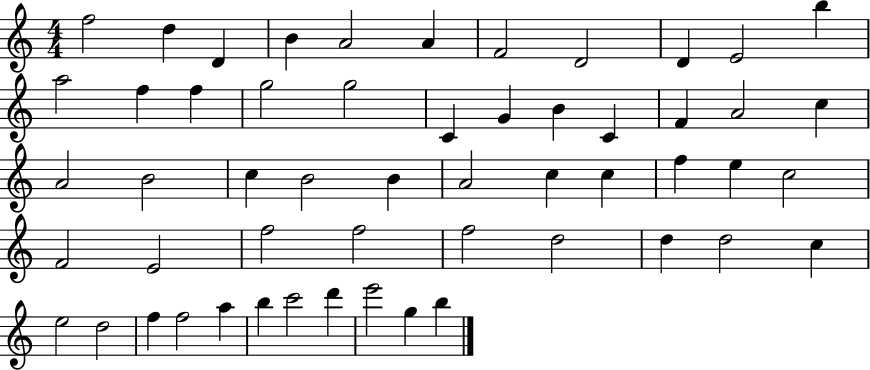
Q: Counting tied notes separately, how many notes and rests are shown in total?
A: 54